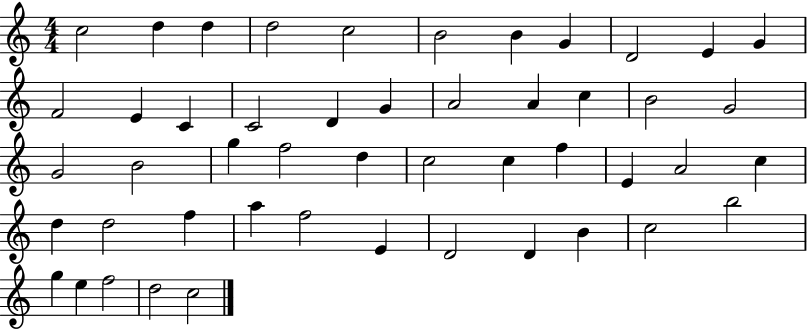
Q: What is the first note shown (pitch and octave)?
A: C5